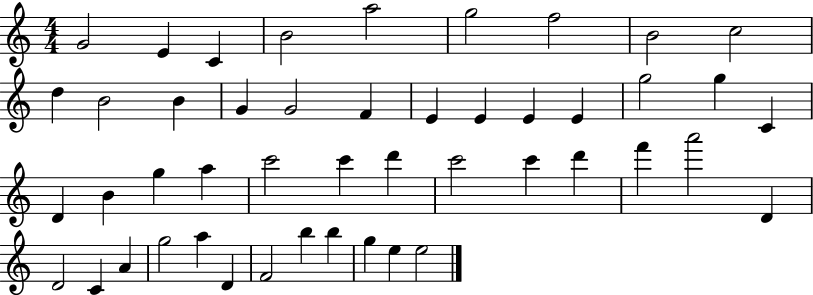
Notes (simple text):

G4/h E4/q C4/q B4/h A5/h G5/h F5/h B4/h C5/h D5/q B4/h B4/q G4/q G4/h F4/q E4/q E4/q E4/q E4/q G5/h G5/q C4/q D4/q B4/q G5/q A5/q C6/h C6/q D6/q C6/h C6/q D6/q F6/q A6/h D4/q D4/h C4/q A4/q G5/h A5/q D4/q F4/h B5/q B5/q G5/q E5/q E5/h